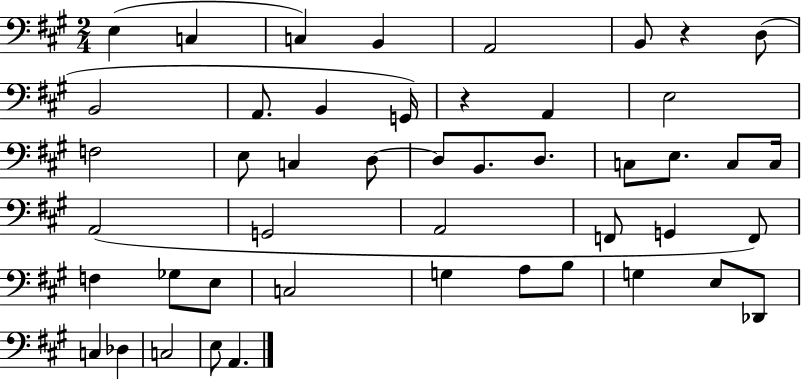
E3/q C3/q C3/q B2/q A2/h B2/e R/q D3/e B2/h A2/e. B2/q G2/s R/q A2/q E3/h F3/h E3/e C3/q D3/e D3/e B2/e. D3/e. C3/e E3/e. C3/e C3/s A2/h G2/h A2/h F2/e G2/q F2/e F3/q Gb3/e E3/e C3/h G3/q A3/e B3/e G3/q E3/e Db2/e C3/q Db3/q C3/h E3/e A2/q.